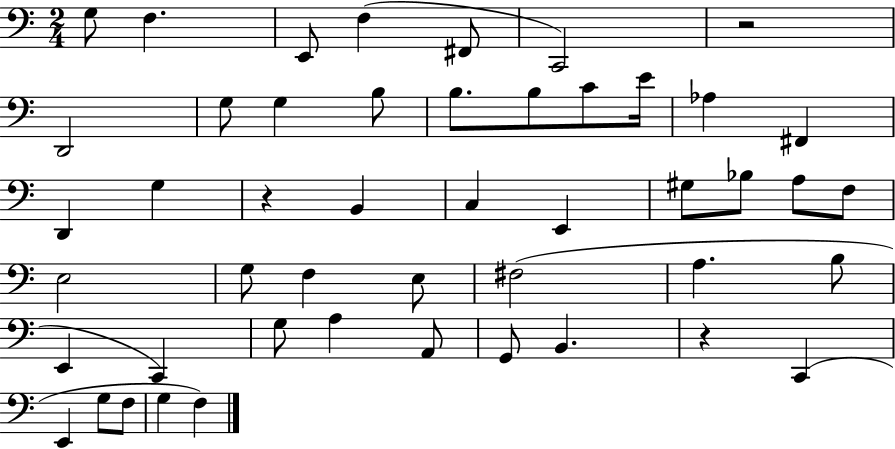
G3/e F3/q. E2/e F3/q F#2/e C2/h R/h D2/h G3/e G3/q B3/e B3/e. B3/e C4/e E4/s Ab3/q F#2/q D2/q G3/q R/q B2/q C3/q E2/q G#3/e Bb3/e A3/e F3/e E3/h G3/e F3/q E3/e F#3/h A3/q. B3/e E2/q C2/q G3/e A3/q A2/e G2/e B2/q. R/q C2/q E2/q G3/e F3/e G3/q F3/q